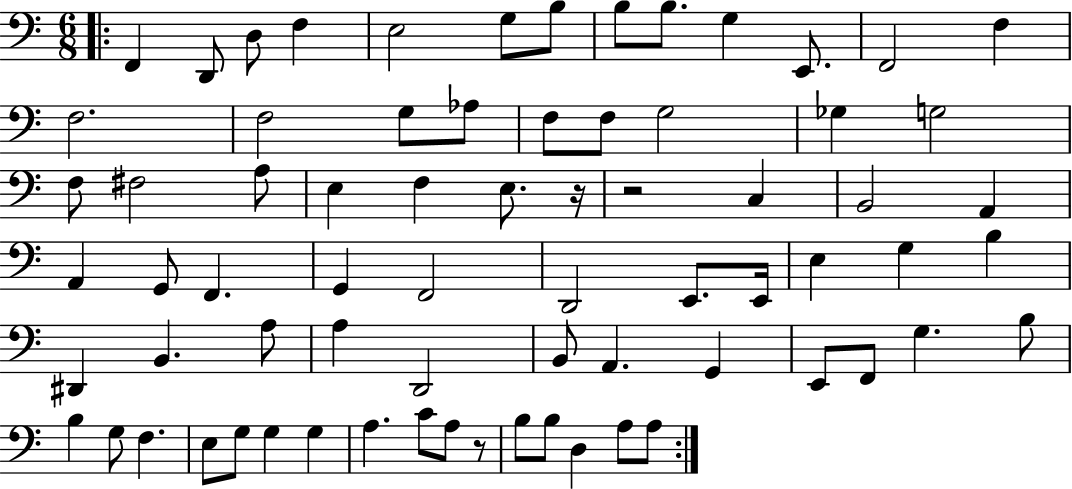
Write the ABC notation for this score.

X:1
T:
M:6/8
L:1/8
K:C clef=bass
|: F,,2 D,, D, F,2 | E,4 G, B, | B, B,3/2 G,2 E,,3/2 | F,,4 F,2 |
F,6 | F,4 G, _A, | F, F, G,4 | _G,2 =G,4 |
F, ^F,4 A, | E,2 F,2 E,3/2 z/2 | z4 C,2 | B,,4 A,,2 |
A,,2 G,, F,,3 | G,,2 F,,4 | D,,4 E,,3/2 E,,/2 | E,2 G,2 B,2 |
^D,,2 B,,3 A, | A,2 D,,4 | B,, A,,3 G,,2 | E,, F,, G,3 B, |
B,2 G, F,3 | E, G, G,2 G,2 | A,3 C A, z | B, B, D,2 A, A, :|